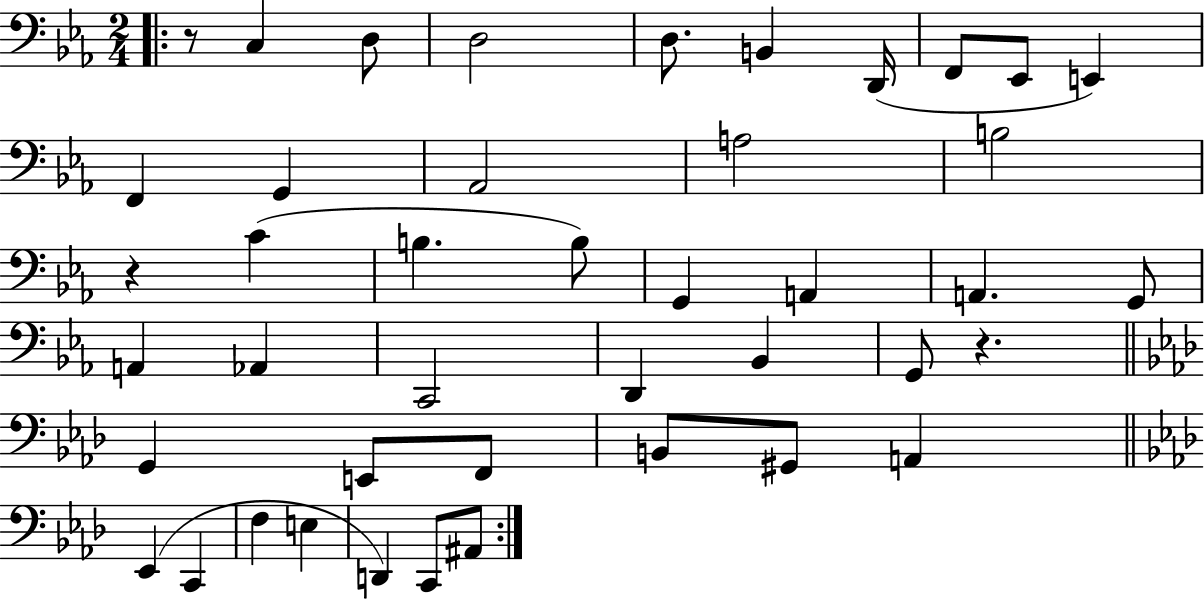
{
  \clef bass
  \numericTimeSignature
  \time 2/4
  \key ees \major
  \repeat volta 2 { \bar ".|:" r8 c4 d8 | d2 | d8. b,4 d,16( | f,8 ees,8 e,4) | \break f,4 g,4 | aes,2 | a2 | b2 | \break r4 c'4( | b4. b8) | g,4 a,4 | a,4. g,8 | \break a,4 aes,4 | c,2 | d,4 bes,4 | g,8 r4. | \break \bar "||" \break \key aes \major g,4 e,8 f,8 | b,8 gis,8 a,4 | \bar "||" \break \key aes \major ees,4( c,4 | f4 e4 | d,4) c,8 ais,8 | }
}